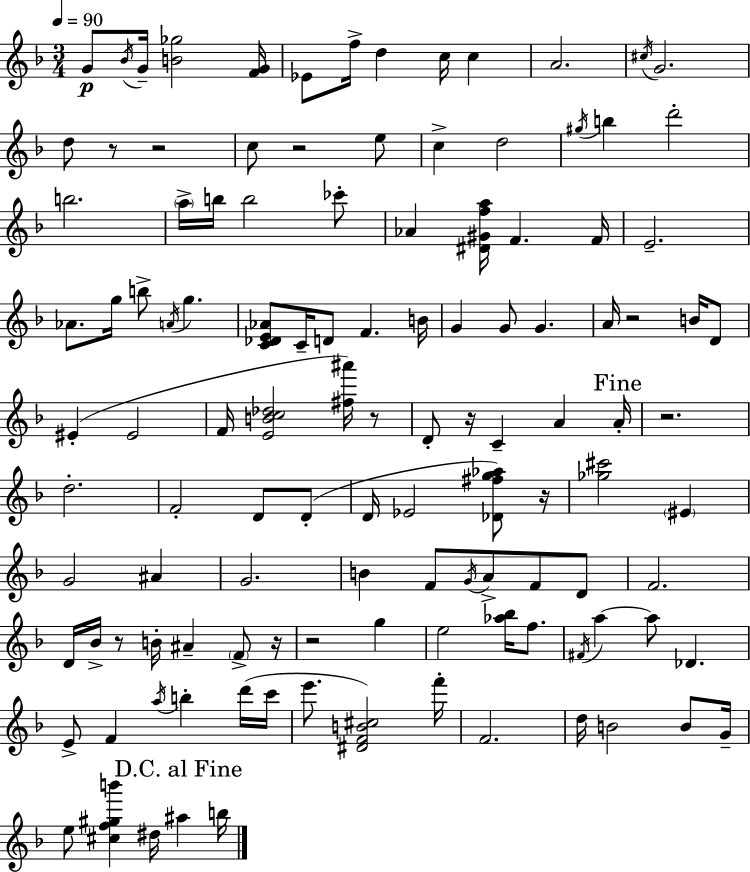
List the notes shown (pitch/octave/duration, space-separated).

G4/e {Bb4/s} G4/s [B4,Gb5]/h [F4,G4]/s Eb4/e F5/s D5/q C5/s C5/q A4/h. {C#5/s} G4/h. D5/e R/e R/h C5/e R/h E5/e C5/q D5/h {G#5/s} B5/q D6/h B5/h. A5/s B5/s B5/h Cb6/e Ab4/q [D#4,G#4,F5,A5]/s F4/q. F4/s E4/h. Ab4/e. G5/s B5/e {A4/s} G5/q. [C4,Db4,E4,Ab4]/e C4/s D4/e F4/q. B4/s G4/q G4/e G4/q. A4/s R/h B4/s D4/e E#4/q E#4/h F4/s [E4,B4,C5,Db5]/h [F#5,A#6]/s R/e D4/e R/s C4/q A4/q A4/s R/h. D5/h. F4/h D4/e D4/e D4/s Eb4/h [Db4,F#5,G5,Ab5]/e R/s [Gb5,C#6]/h E#4/q G4/h A#4/q G4/h. B4/q F4/e {G4/s} A4/e F4/e D4/e F4/h. D4/s Bb4/s R/e B4/s A#4/q F4/e R/s R/h G5/q E5/h [Ab5,Bb5]/s F5/e. {F#4/s} A5/q A5/e Db4/q. E4/e F4/q {A5/s} B5/q D6/s C6/s E6/e. [D#4,F4,B4,C#5]/h F6/s F4/h. D5/s B4/h B4/e G4/s E5/e [C#5,F5,G#5,B6]/q D#5/s A#5/q B5/s